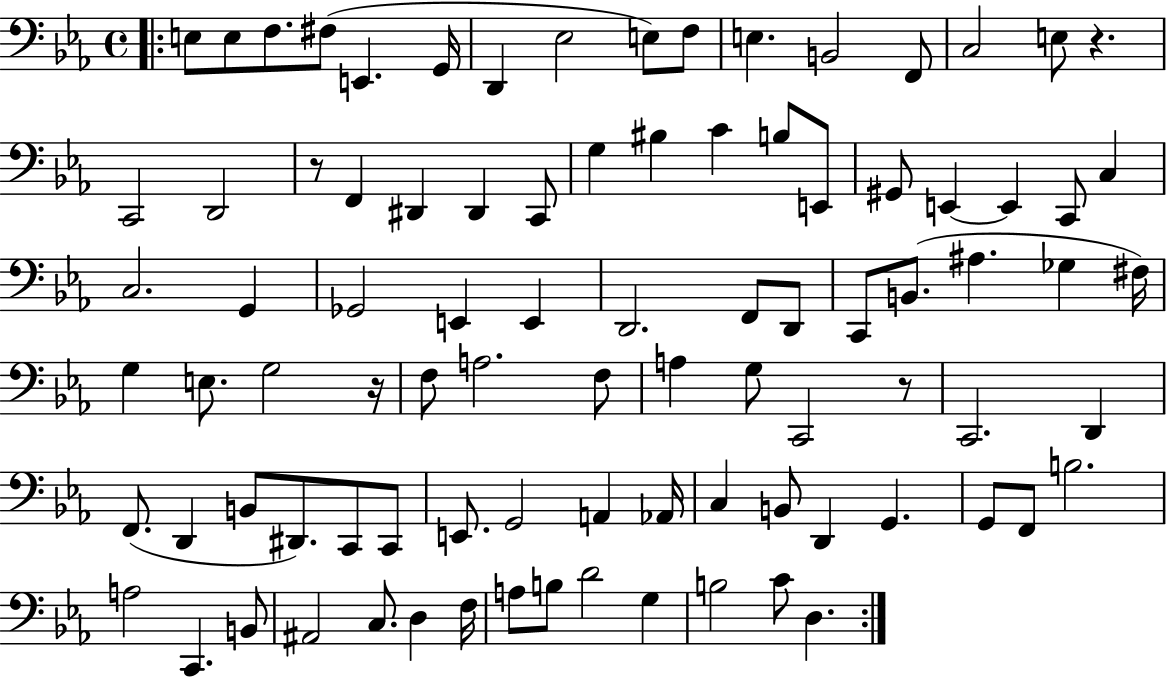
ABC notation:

X:1
T:
M:C
L:1/8
K:Eb clef=bass
|: =E, =E, F,3/2 (^F, =E,,3 G,,/2 | D,,2 E,4 =E,) F, | =E,3 =B,,4 F,, | C,4 =E, z3 |
C,,4 D,,4 | z F,,2 ^D,,2 ^D,,2 C,, | G,2 ^B,2 C2 =B, =E,, | ^G,, =E,,2- =E,,2 C,, C,2 |
C,6 G,,2 | _G,,4 =E,,2 =E,,2 | D,,6 F,, D,, | C,, (=B,,3/2 ^A,3 _G,2 ^F,/2) |
G,2 =E,3/2 G,4 z/2 | F, =A,6 F, | =A,2 G, C,,4 z | C,,6 D,,2 |
(F,,3/2 D,,2 =B,, ^D,,3/2) C,, C,, | =E,,3/2 G,,4 =A,,2 _A,,/2 | C,2 =B,, D,,2 G,,3 | G,, F,, =B,6 |
=A,4 C,,3 =B,, | ^A,,4 C,3/2 D,2 F,/2 | =A, =B, D4 G,2 | =B,4 C D,3 :|